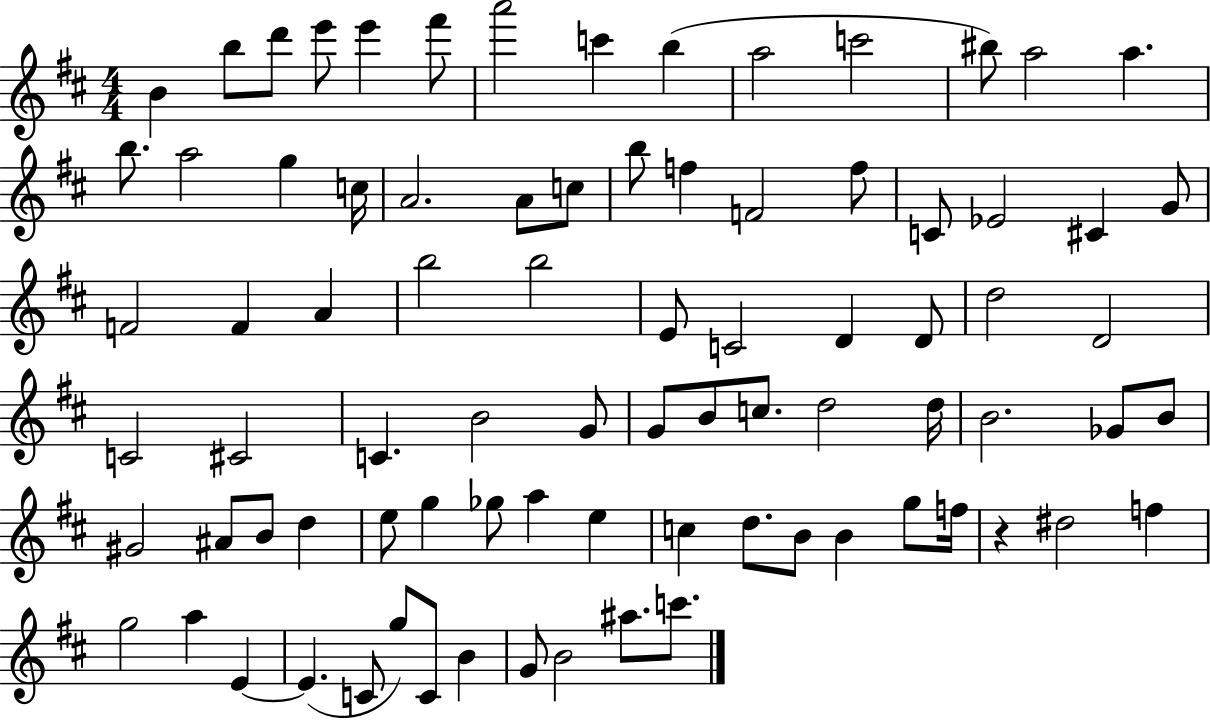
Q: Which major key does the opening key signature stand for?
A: D major